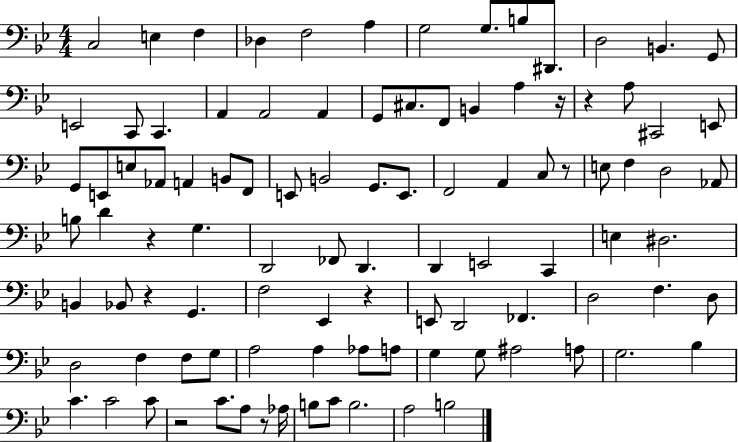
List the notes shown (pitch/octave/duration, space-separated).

C3/h E3/q F3/q Db3/q F3/h A3/q G3/h G3/e. B3/e D#2/e. D3/h B2/q. G2/e E2/h C2/e C2/q. A2/q A2/h A2/q G2/e C#3/e. F2/e B2/q A3/q R/s R/q A3/e C#2/h E2/e G2/e E2/e E3/e Ab2/e A2/q B2/e F2/e E2/e B2/h G2/e. E2/e. F2/h A2/q C3/e R/e E3/e F3/q D3/h Ab2/e B3/e D4/q R/q G3/q. D2/h Fb2/e D2/q. D2/q E2/h C2/q E3/q D#3/h. B2/q Bb2/e R/q G2/q. F3/h Eb2/q R/q E2/e D2/h Fb2/q. D3/h F3/q. D3/e D3/h F3/q F3/e G3/e A3/h A3/q Ab3/e A3/e G3/q G3/e A#3/h A3/e G3/h. Bb3/q C4/q. C4/h C4/e R/h C4/e. A3/e R/e Ab3/s B3/e C4/e B3/h. A3/h B3/h